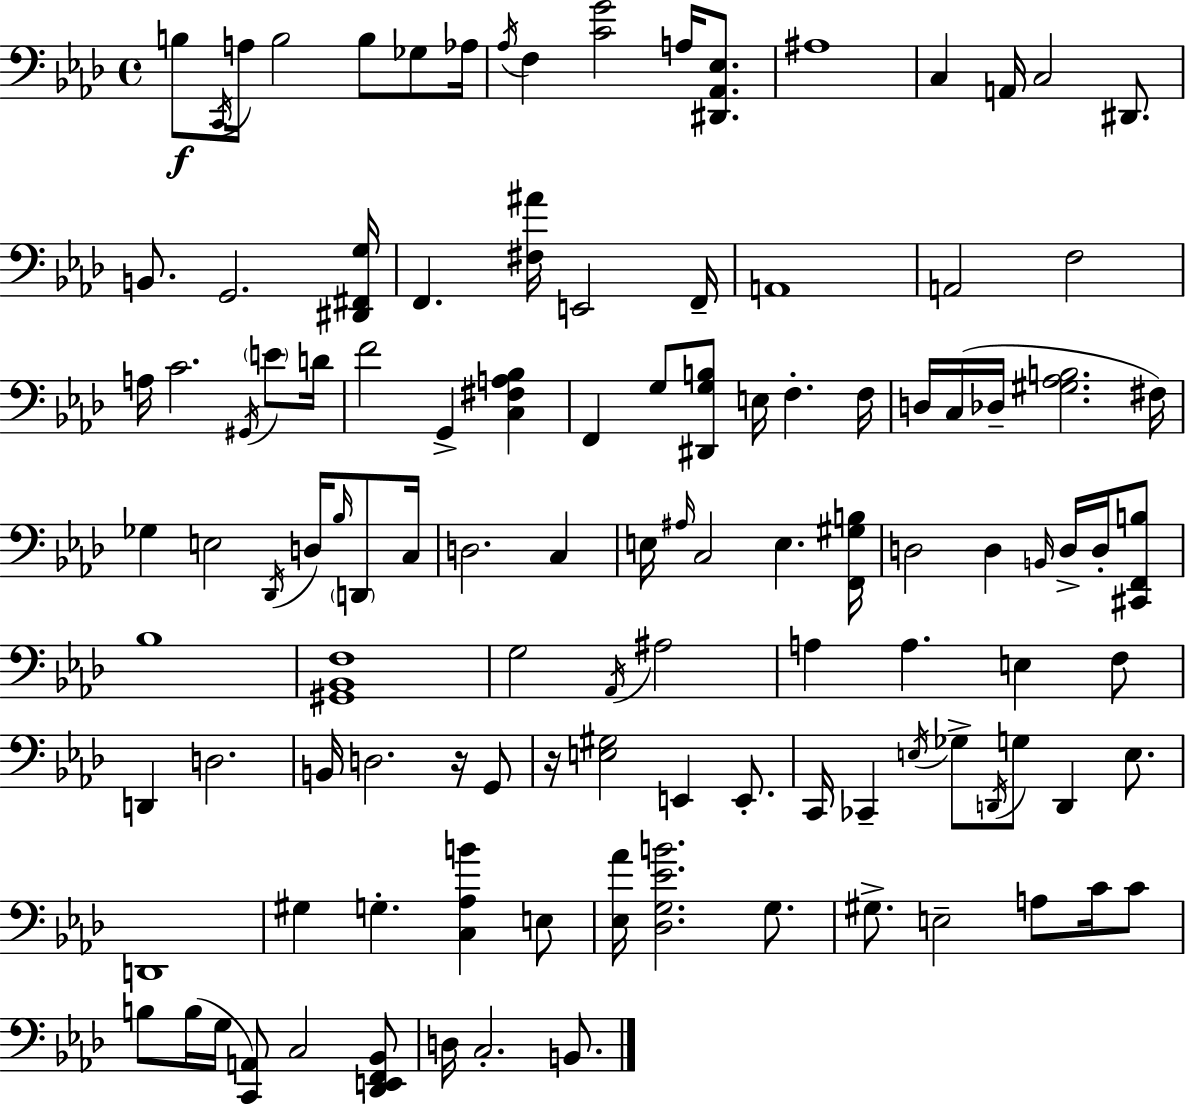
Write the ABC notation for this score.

X:1
T:
M:C
L:1/8
K:Fm clef=bass
!f!=B, {/C,,/2} =A,/2 =B,4 =B, _G, _A,/2 | {/A,/2} F,2 [CG]4 =A,/2 [^D,,_A,,E,]3/2 | ^A,8 | C,2 =A,,/2 C,4 ^D,,3/2 |
=B,,3/2 G,,6 [^D,,^F,,G,]/2 | F,,3 [^F,^A]/2 =E,,4 !tenuto!=F,,/2 | =A,,8 | =A,,4 F,4 |
=A,/2 C6 {/^G,,/2} =E =D/2 | F4 !accent!G,,2 [C,^F,=A,B,]2 | F,,2 G, [^D,,G,=B,] =E,/2 .F,3 F,/2 | =D,/2 (C,/2 !tenuto!_D,/2 [^G,A,=B,]6 ^F,/2) |
_G,2 =E,4 {/D,,/2} =D,/2 {B,/2} =D,, C,/2 | =D,6 C,2 | =E,/2 {^A,/2} C,4 =E,3 [F,,^G,=B,]/2 | =D,4 =D,2 {=B,,/2} !accent!=D,/2 .=D,/2 [^C,,F,,=B,] |
B,8 | [^G,,B,,F,]8 | G,4 {/A,,/2} ^A,4 | =A,2 =A,3 =E,2 F, |
=D,,2 =D,6 | =B,,/2 =D,6 z/2 G,, | z/2 [=E,^G,]4 =E,,2 .=E,,3/2 | C,,/2 !tenuto!_C,,2 {/=E,/2} !accent!_G, {/=D,,/2} =G, =D,,2 =E,3/2 |
=D,,8 | ^G,2 .=G,3 [C,A,=B]2 =E, | [E,A]/2 [D,G,E=B]6 G,3/2 | !accent!^G,3/2 !tenuto!=E,4 =A, C/2 C |
=B, (=B,/2 G,/2 [C,,=A,,]) C,4 [D,,=E,,F,,_B,,] | =D,/2 .C,6 =B,,3/2 |]